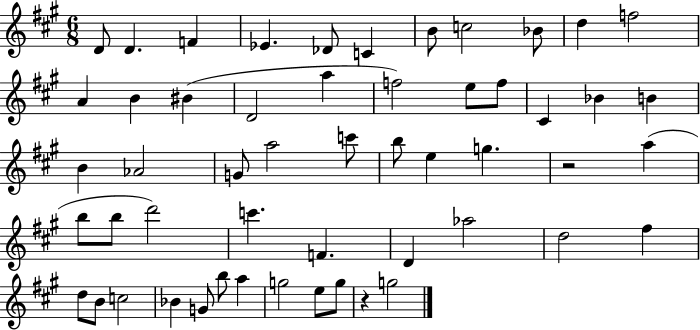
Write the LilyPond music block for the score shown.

{
  \clef treble
  \numericTimeSignature
  \time 6/8
  \key a \major
  d'8 d'4. f'4 | ees'4. des'8 c'4 | b'8 c''2 bes'8 | d''4 f''2 | \break a'4 b'4 bis'4( | d'2 a''4 | f''2) e''8 f''8 | cis'4 bes'4 b'4 | \break b'4 aes'2 | g'8 a''2 c'''8 | b''8 e''4 g''4. | r2 a''4( | \break b''8 b''8 d'''2) | c'''4. f'4. | d'4 aes''2 | d''2 fis''4 | \break d''8 b'8 c''2 | bes'4 g'8 b''8 a''4 | g''2 e''8 g''8 | r4 g''2 | \break \bar "|."
}